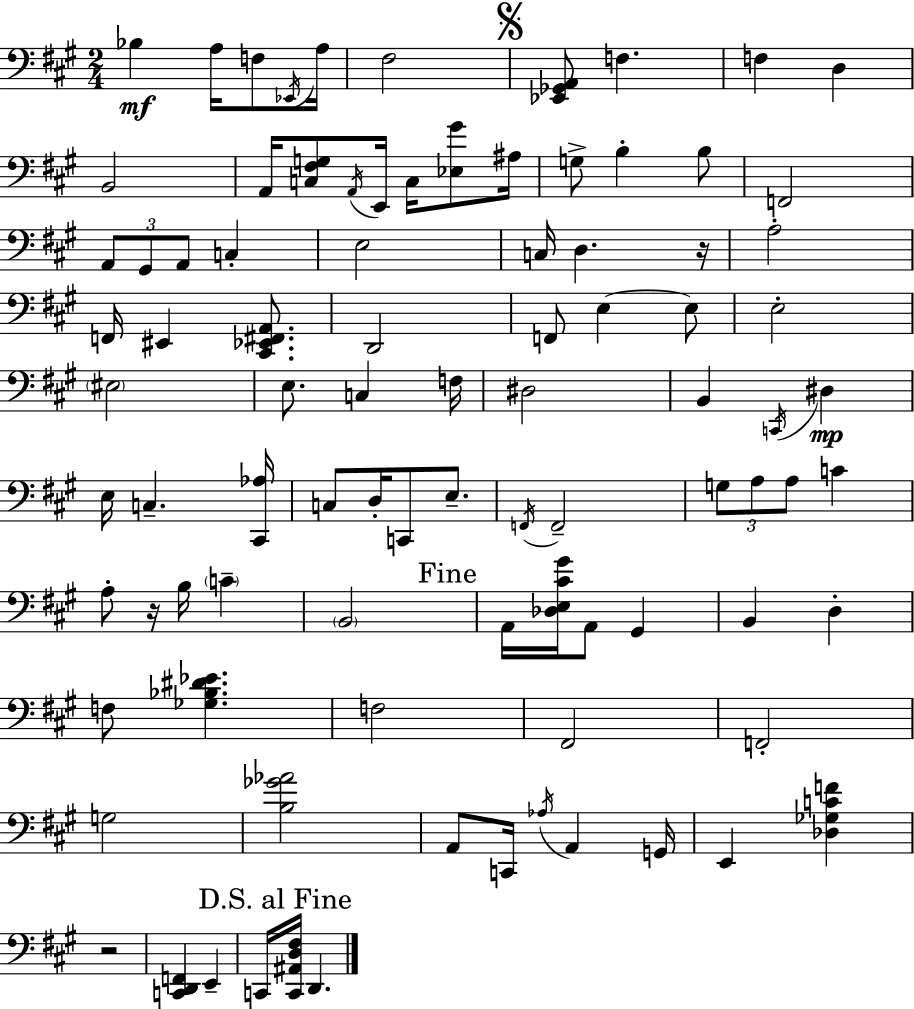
{
  \clef bass
  \numericTimeSignature
  \time 2/4
  \key a \major
  bes4\mf a16 f8 \acciaccatura { ees,16 } a16 | fis2 | \mark \markup { \musicglyph "scripts.segno" } <ees, ges, a,>8 f4. | f4 d4 | \break b,2 | a,16 <c fis g>8 \acciaccatura { a,16 } e,16 c16 <ees gis'>8 ais16 | g8-> b4-. b8 | f,2 | \break \tuplet 3/2 { a,8 gis,8 a,8 } c4-. | e2 | c16 d4. r16 | a2-. | \break f,16 eis,4 <cis, ees, fis, a,>8. | d,2 | f,8 e4~ e8 | e2-. | \break \parenthesize eis2 | e8. c4 f16 | dis2 | b,4 \acciaccatura { c,16 }\mp dis4 | \break e16 c4.-- <cis, aes>16 | c8 d16-. c,8 e8.-- | \acciaccatura { f,16 } f,2-- | \tuplet 3/2 { g8 a8 a8 } c'4 | \break a8-. r16 b16 \parenthesize c'4-- | \parenthesize b,2 | \once \override Score.RehearsalMark.break-visibility = #begin-of-line-invisible \once \override Score.RehearsalMark.self-alignment-X = #RIGHT \mark "Fine" a,16 <des e cis' gis'>16 a,8 gis,4 | b,4 d4-. | \break f8 <ges bes dis' ees'>4. | f2 | fis,2 | f,2-. | \break g2 | <b ges' aes'>2 | a,8 c,16 \acciaccatura { aes16 } a,4 g,16 | e,4 <des ges c' f'>4 | \break r2 | <c, d, f,>4 e,4-- | c,16 <c, ais, d fis>16 d,4. | \once \override Score.RehearsalMark.break-visibility = #begin-of-line-invisible \once \override Score.RehearsalMark.self-alignment-X = #RIGHT \mark "D.S. al Fine" \bar "|."
}